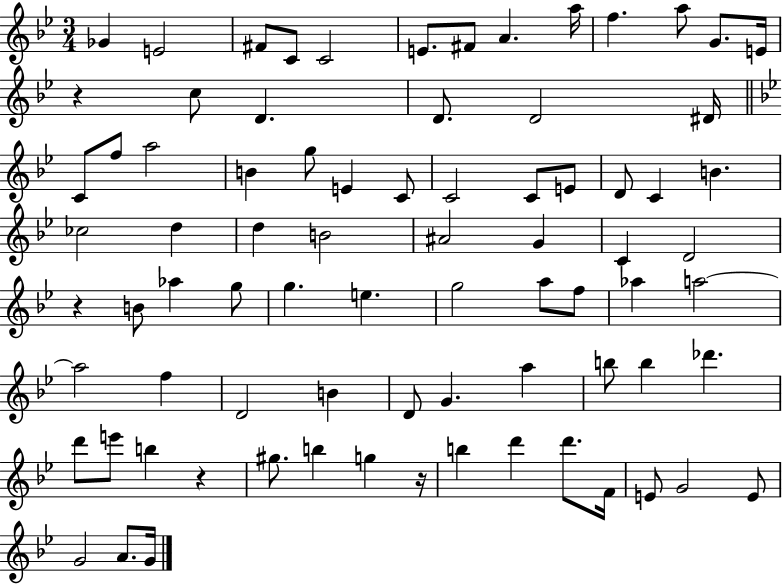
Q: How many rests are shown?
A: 4